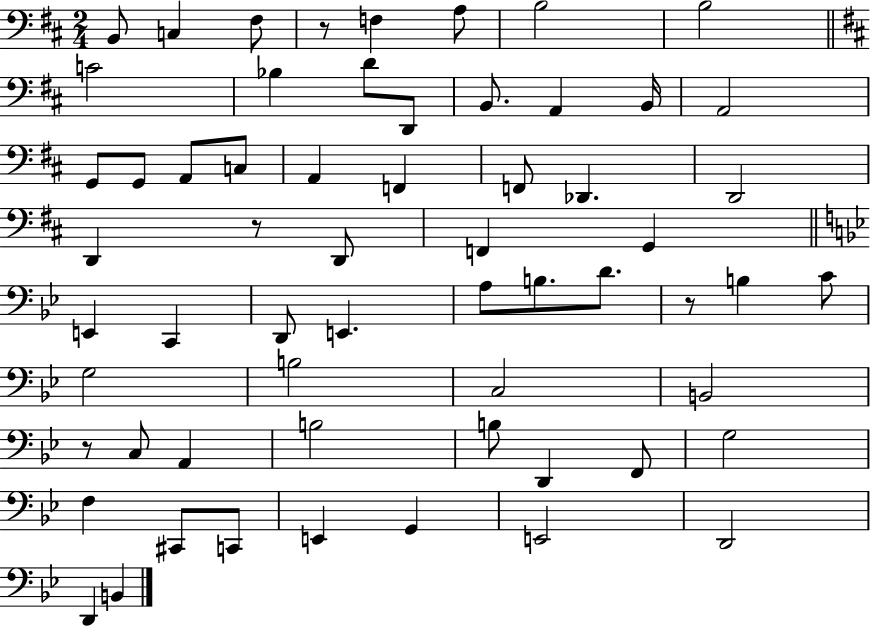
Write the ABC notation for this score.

X:1
T:
M:2/4
L:1/8
K:D clef=bass
B,, =C,2 F, | z =F,2 A, | B,4 | B,4 ||
K:D clef=bass
=C4 | _B,2 D D,, | B,,3/2 A,,2 B,,/2 | A,,4 |
G,, G,, A,, =C, | A,,2 =F,,2 | =F,, _D,,3 | D,,4 |
D,,2 z D,, | =F,,2 G,,2 ||
K:Bb clef=bass
=E,,2 C,,2 | D,, =E,,3 | A, =B,3/2 D3/2 | z =B,2 C |
G,4 | =B,4 | C,4 | =B,,4 |
z C, A,,2 | =B,4 | =B, D,,2 F,, | G,4 |
F,2 ^C,, =C,, | =E,,2 G,,2 | =E,,4 | D,,4 |
D,,2 =B,,2 |]